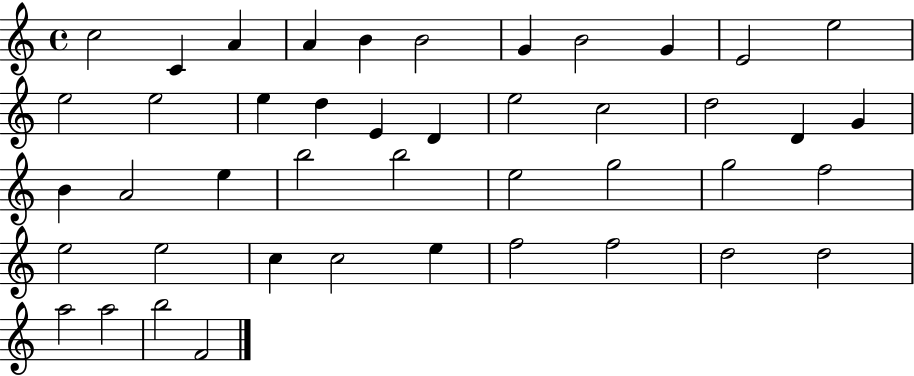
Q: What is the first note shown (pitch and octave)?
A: C5